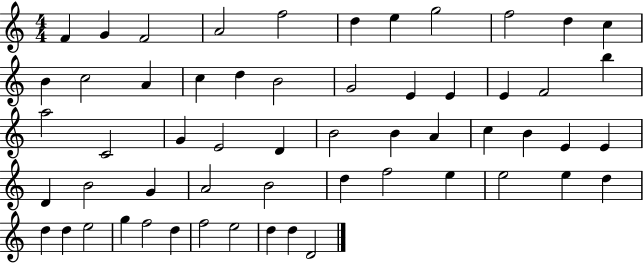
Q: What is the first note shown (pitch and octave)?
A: F4